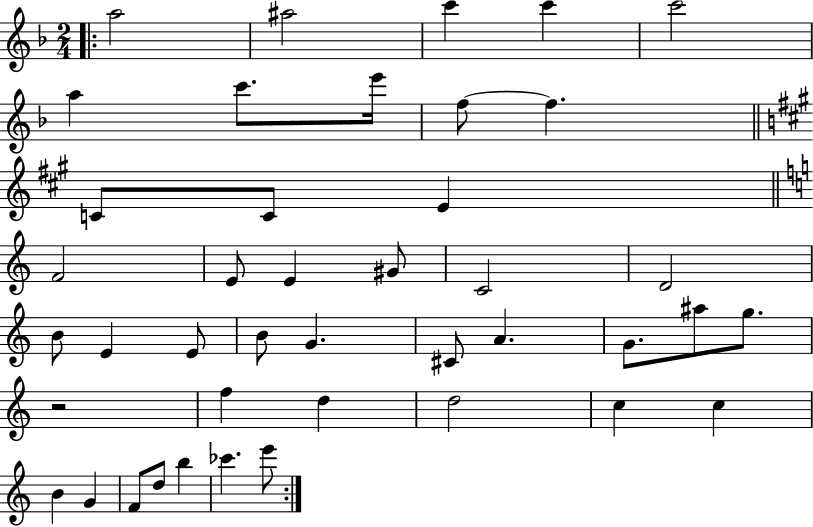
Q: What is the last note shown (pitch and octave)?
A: E6